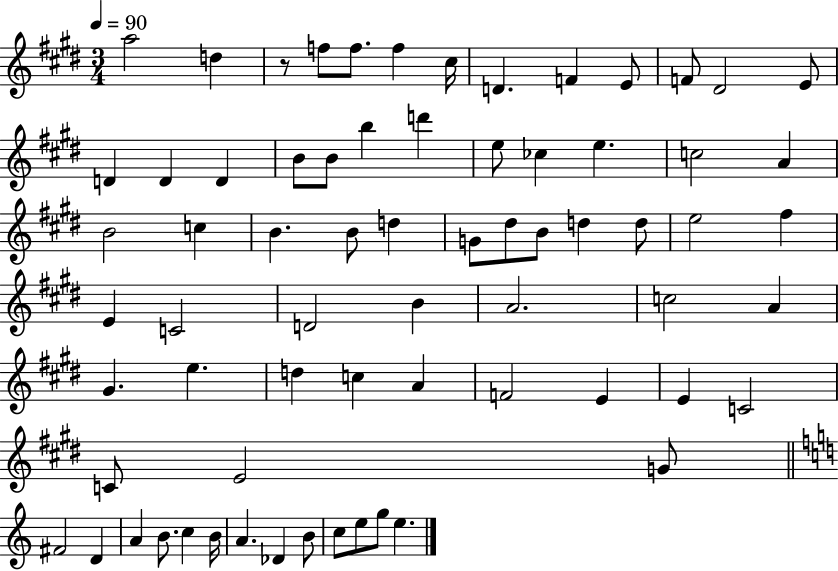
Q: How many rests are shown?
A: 1